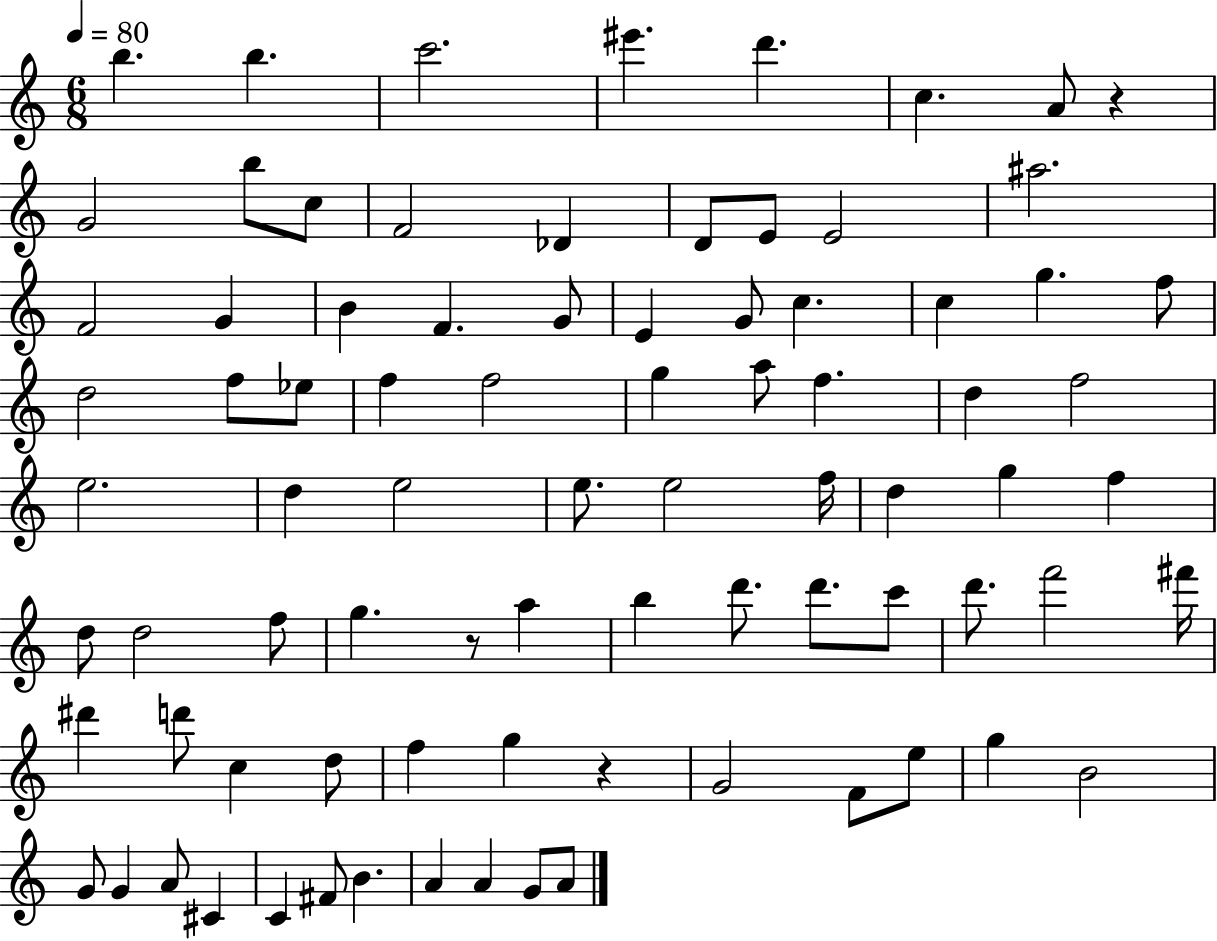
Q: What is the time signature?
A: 6/8